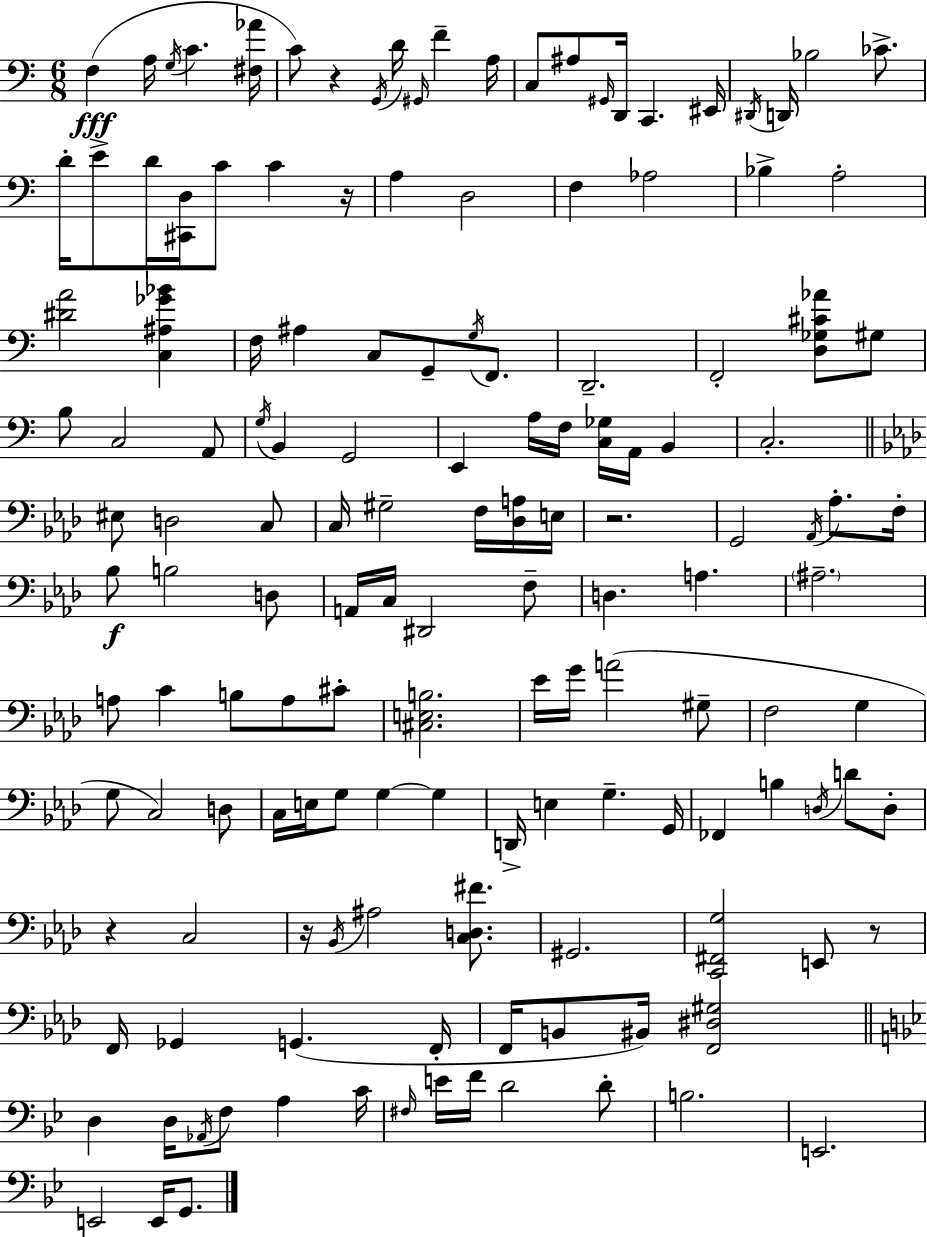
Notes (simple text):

F3/q A3/s {G3/s} C4/q. [F#3,Ab4]/s C4/e R/q {G2/s} D4/s {G#2/s} F4/q A3/s C3/e A#3/e {G#2/s} D2/s C2/q. E#2/s {D#2/s} D2/s Bb3/h Cb4/e. D4/s E4/e D4/s [C#2,D3]/s C4/e C4/q R/s A3/q D3/h F3/q Ab3/h Bb3/q A3/h [D#4,A4]/h [C3,A#3,Gb4,Bb4]/q F3/s A#3/q C3/e G2/e {G3/s} F2/e. D2/h. F2/h [D3,Gb3,C#4,Ab4]/e G#3/e B3/e C3/h A2/e {G3/s} B2/q G2/h E2/q A3/s F3/s [C3,Gb3]/s A2/s B2/q C3/h. E#3/e D3/h C3/e C3/s G#3/h F3/s [Db3,A3]/s E3/s R/h. G2/h {Ab2/s} Ab3/e. F3/s Bb3/e B3/h D3/e A2/s C3/s D#2/h F3/e D3/q. A3/q. A#3/h. A3/e C4/q B3/e A3/e C#4/e [C#3,E3,B3]/h. Eb4/s G4/s A4/h G#3/e F3/h G3/q G3/e C3/h D3/e C3/s E3/s G3/e G3/q G3/q D2/s E3/q G3/q. G2/s Fb2/q B3/q {D3/s} D4/e D3/e R/q C3/h R/s {Bb2/s} A#3/h [C3,D3,F#4]/e. G#2/h. [C2,F#2,G3]/h E2/e R/e F2/s Gb2/q G2/q. F2/s F2/s B2/e B#2/s [F2,D#3,G#3]/h D3/q D3/s {Ab2/s} F3/e A3/q C4/s {F#3/s} E4/s F4/s D4/h D4/e B3/h. E2/h. E2/h E2/s G2/e.